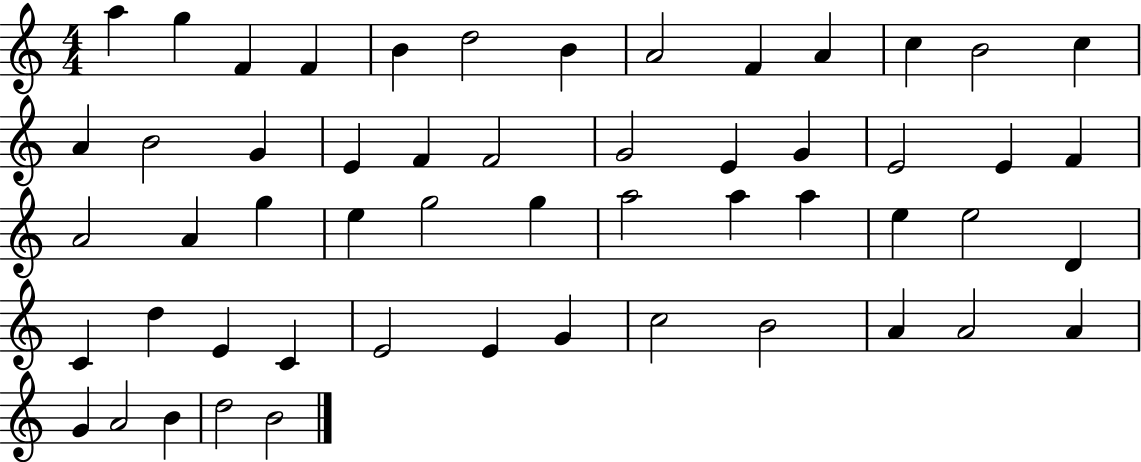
{
  \clef treble
  \numericTimeSignature
  \time 4/4
  \key c \major
  a''4 g''4 f'4 f'4 | b'4 d''2 b'4 | a'2 f'4 a'4 | c''4 b'2 c''4 | \break a'4 b'2 g'4 | e'4 f'4 f'2 | g'2 e'4 g'4 | e'2 e'4 f'4 | \break a'2 a'4 g''4 | e''4 g''2 g''4 | a''2 a''4 a''4 | e''4 e''2 d'4 | \break c'4 d''4 e'4 c'4 | e'2 e'4 g'4 | c''2 b'2 | a'4 a'2 a'4 | \break g'4 a'2 b'4 | d''2 b'2 | \bar "|."
}